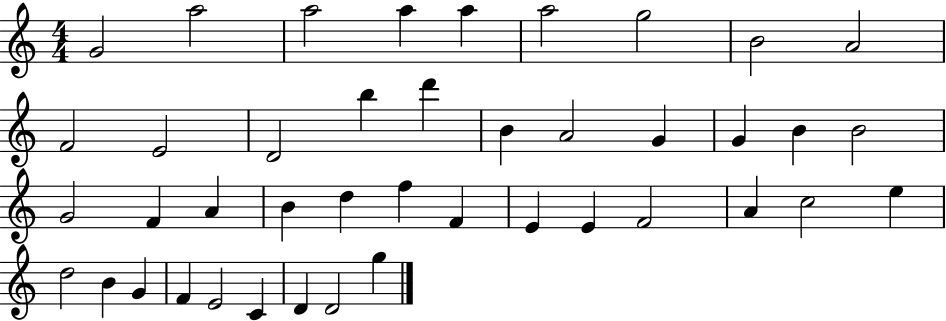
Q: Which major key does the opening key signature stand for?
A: C major